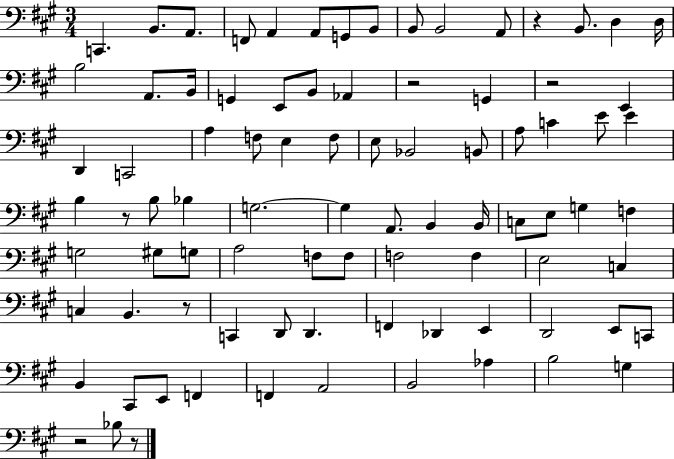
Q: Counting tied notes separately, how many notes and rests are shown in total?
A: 87